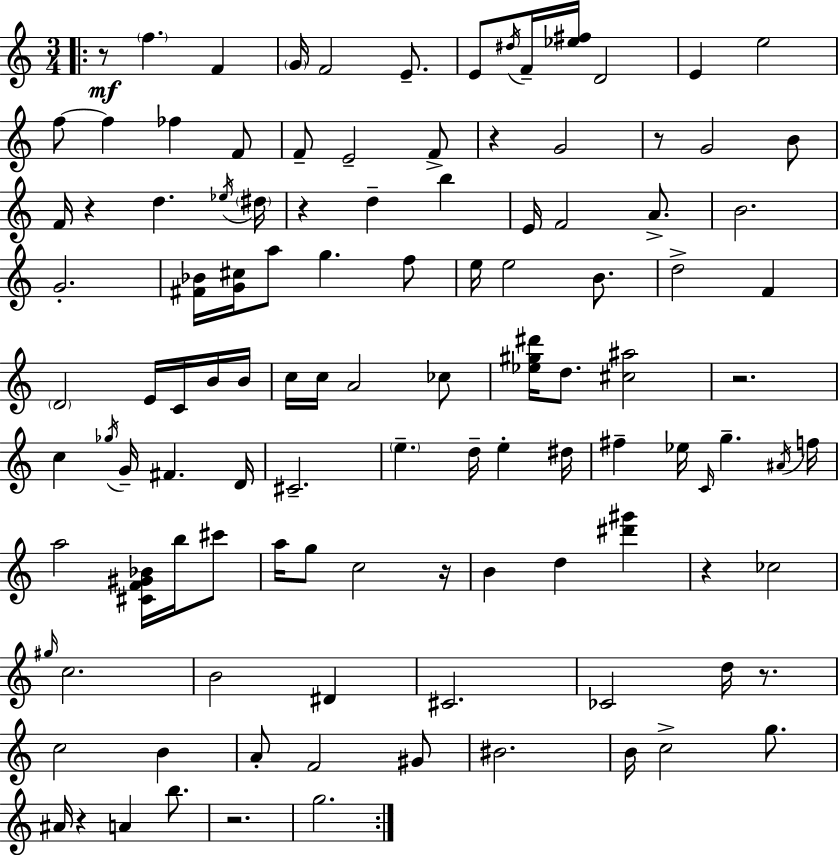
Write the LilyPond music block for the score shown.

{
  \clef treble
  \numericTimeSignature
  \time 3/4
  \key a \minor
  \repeat volta 2 { \bar ".|:" r8\mf \parenthesize f''4. f'4 | \parenthesize g'16 f'2 e'8.-- | e'8 \acciaccatura { dis''16 } f'16-- <ees'' fis''>16 d'2 | e'4 e''2 | \break f''8~ f''4 fes''4 f'8 | f'8-- e'2-- f'8-> | r4 g'2 | r8 g'2 b'8 | \break f'16 r4 d''4. \acciaccatura { ees''16 } \parenthesize dis''16 | r4 d''4-- b''4 | e'16 f'2 a'8.-> | b'2. | \break g'2.-. | <fis' bes'>16 <g' cis''>16 a''8 g''4. f''8 | e''16 e''2 b'8. | d''2-> f'4 | \break \parenthesize d'2 e'16 c'16 b'16 b'16 | c''16 c''16 a'2 ces''8 | <ees'' gis'' dis'''>16 d''8. <cis'' ais''>2 | r2. | \break c''4 \acciaccatura { ges''16 } g'16-- fis'4. d'16 | cis'2.-- | \parenthesize e''4.-- d''16-- e''4-. dis''16 | fis''4-- ees''16 \grace { c'16 } g''4.-- \acciaccatura { ais'16 } f''16 | \break a''2 <cis' f' gis' bes'>16 b''16 cis'''8 | a''16 g''8 c''2 r16 | b'4 d''4 <dis''' gis'''>4 | r4 ces''2 | \break \grace { gis''16 } c''2. | b'2 dis'4 | cis'2. | ces'2 d''16 r8. | \break c''2 b'4 | a'8-. f'2 gis'8 | bis'2. | b'16 c''2-> g''8. | \break ais'16 r4 a'4 b''8. | r2. | g''2. | }
}